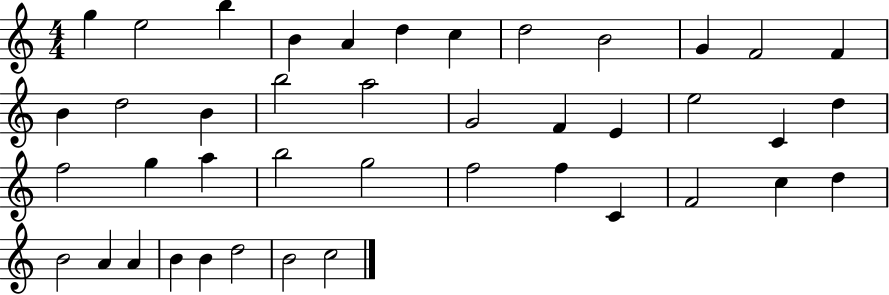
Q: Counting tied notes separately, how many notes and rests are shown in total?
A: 42